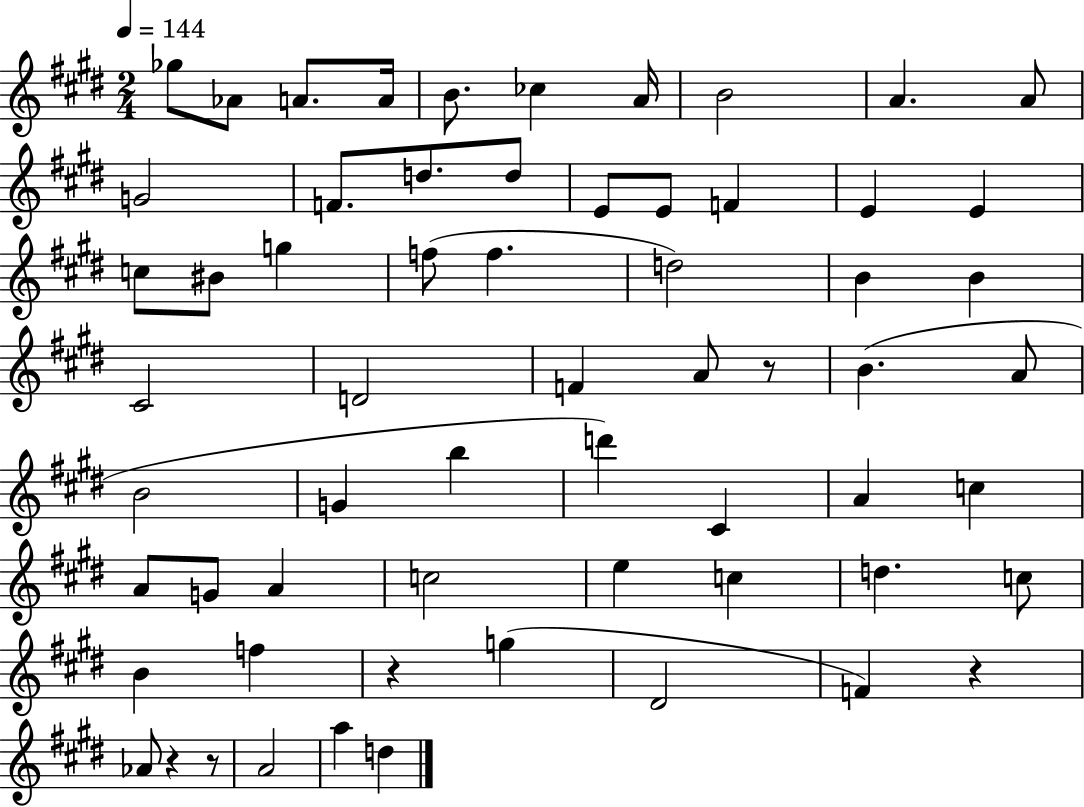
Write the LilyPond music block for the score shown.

{
  \clef treble
  \numericTimeSignature
  \time 2/4
  \key e \major
  \tempo 4 = 144
  ges''8 aes'8 a'8. a'16 | b'8. ces''4 a'16 | b'2 | a'4. a'8 | \break g'2 | f'8. d''8. d''8 | e'8 e'8 f'4 | e'4 e'4 | \break c''8 bis'8 g''4 | f''8( f''4. | d''2) | b'4 b'4 | \break cis'2 | d'2 | f'4 a'8 r8 | b'4.( a'8 | \break b'2 | g'4 b''4 | d'''4) cis'4 | a'4 c''4 | \break a'8 g'8 a'4 | c''2 | e''4 c''4 | d''4. c''8 | \break b'4 f''4 | r4 g''4( | dis'2 | f'4) r4 | \break aes'8 r4 r8 | a'2 | a''4 d''4 | \bar "|."
}